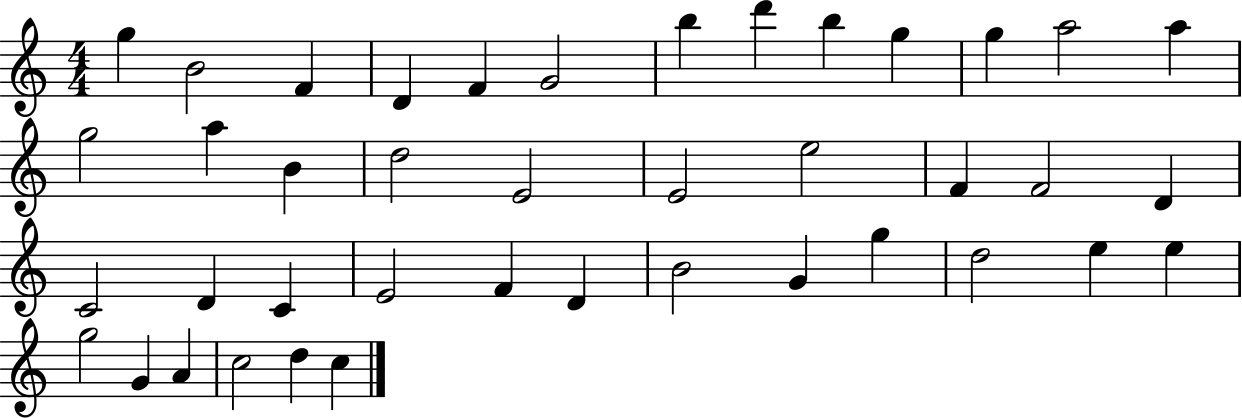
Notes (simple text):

G5/q B4/h F4/q D4/q F4/q G4/h B5/q D6/q B5/q G5/q G5/q A5/h A5/q G5/h A5/q B4/q D5/h E4/h E4/h E5/h F4/q F4/h D4/q C4/h D4/q C4/q E4/h F4/q D4/q B4/h G4/q G5/q D5/h E5/q E5/q G5/h G4/q A4/q C5/h D5/q C5/q